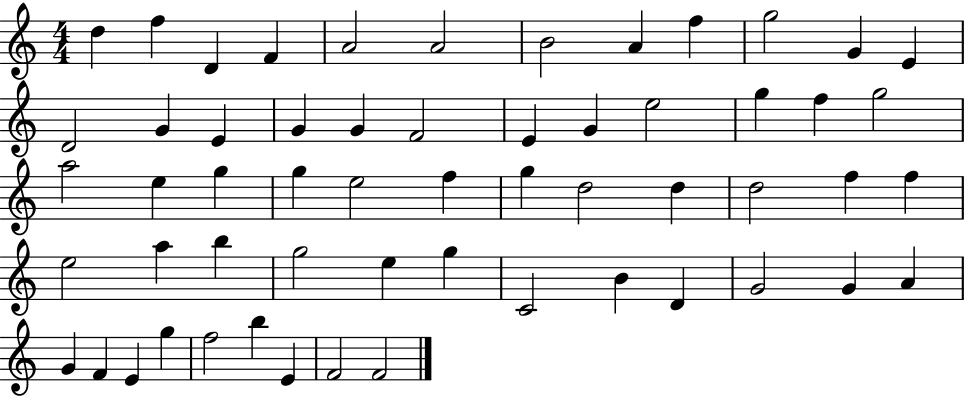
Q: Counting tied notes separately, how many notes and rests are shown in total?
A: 57